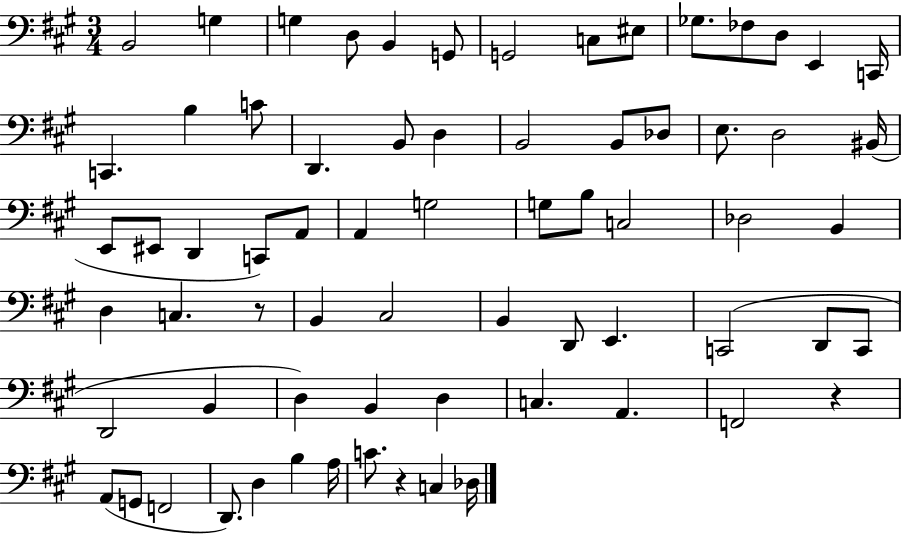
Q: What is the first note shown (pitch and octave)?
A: B2